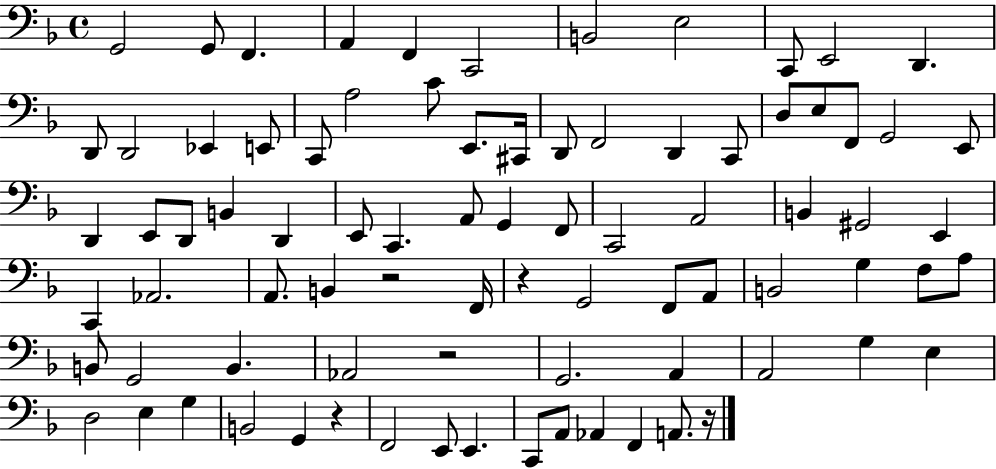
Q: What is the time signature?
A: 4/4